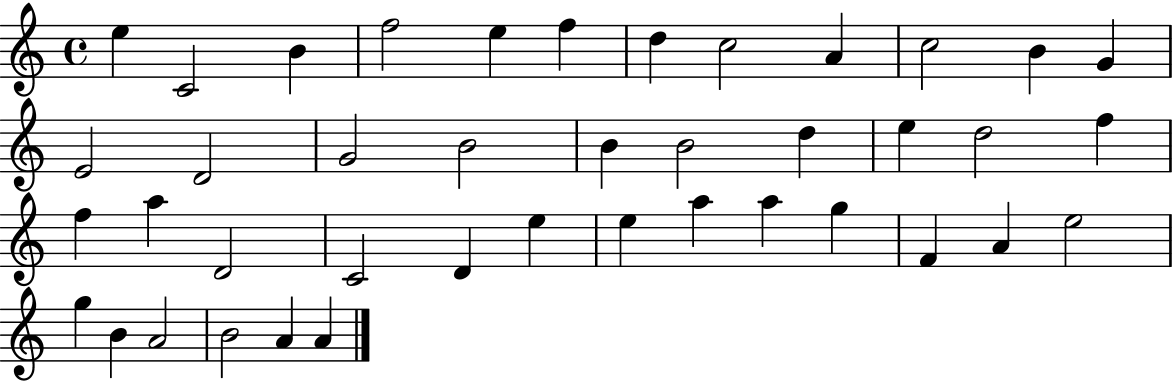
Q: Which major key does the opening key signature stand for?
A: C major